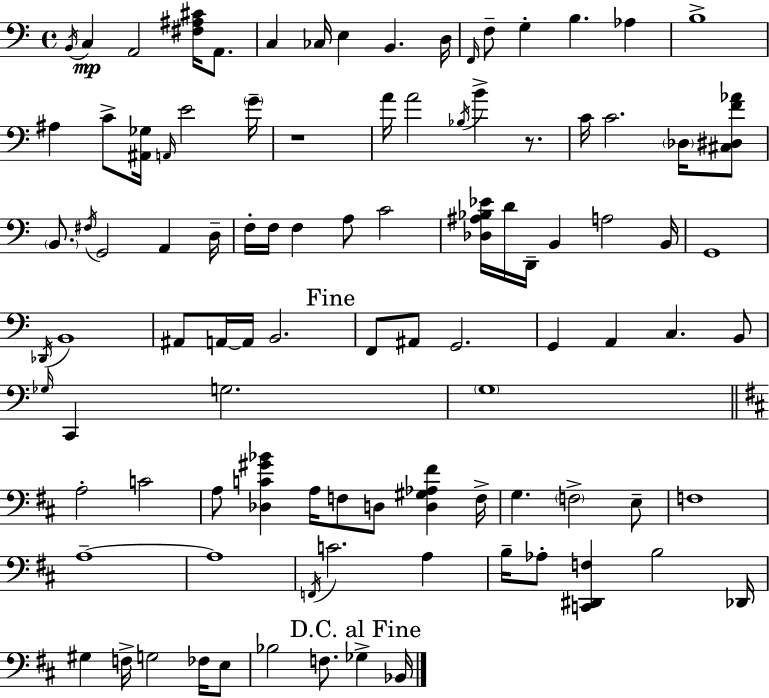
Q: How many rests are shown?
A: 2